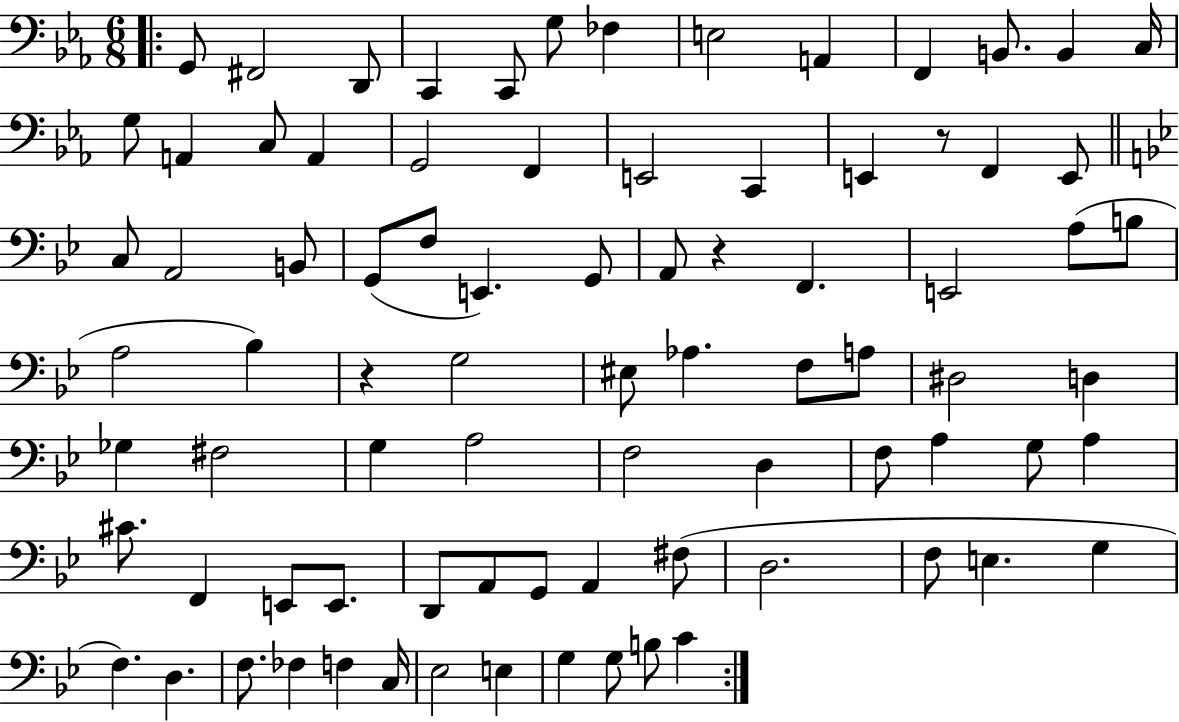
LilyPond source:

{
  \clef bass
  \numericTimeSignature
  \time 6/8
  \key ees \major
  \repeat volta 2 { \bar ".|:" g,8 fis,2 d,8 | c,4 c,8 g8 fes4 | e2 a,4 | f,4 b,8. b,4 c16 | \break g8 a,4 c8 a,4 | g,2 f,4 | e,2 c,4 | e,4 r8 f,4 e,8 | \break \bar "||" \break \key bes \major c8 a,2 b,8 | g,8( f8 e,4.) g,8 | a,8 r4 f,4. | e,2 a8( b8 | \break a2 bes4) | r4 g2 | eis8 aes4. f8 a8 | dis2 d4 | \break ges4 fis2 | g4 a2 | f2 d4 | f8 a4 g8 a4 | \break cis'8. f,4 e,8 e,8. | d,8 a,8 g,8 a,4 fis8( | d2. | f8 e4. g4 | \break f4.) d4. | f8. fes4 f4 c16 | ees2 e4 | g4 g8 b8 c'4 | \break }
}